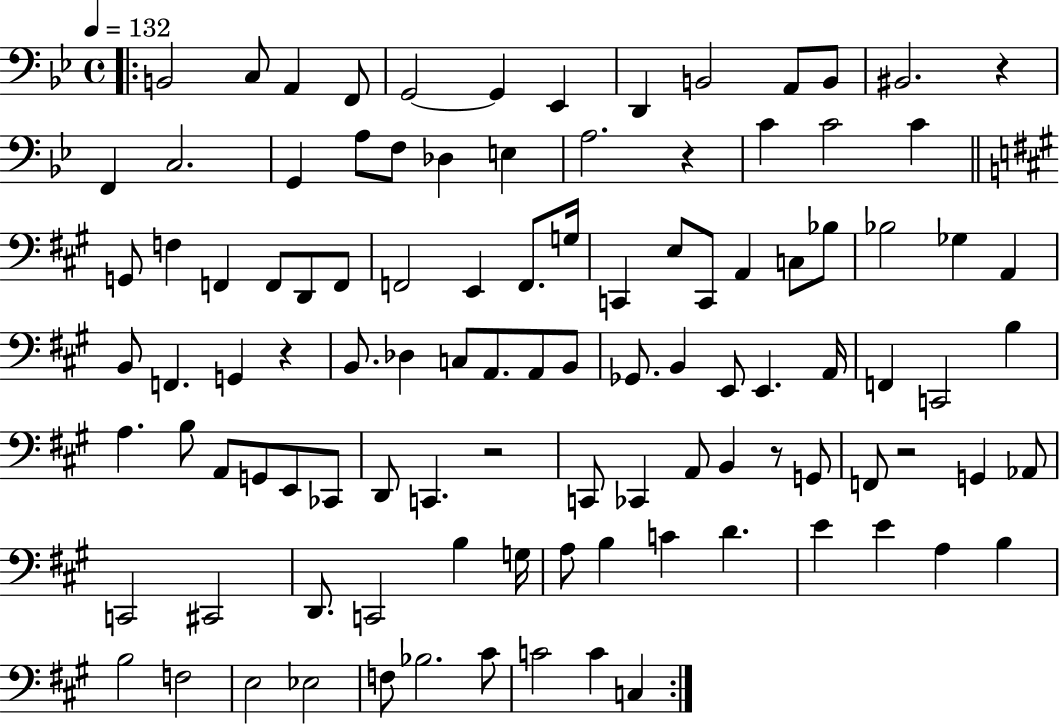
X:1
T:
M:C
L:1/8
Q:1/4=132
K:Bb clef=bass
|: =B,,4 C, A,,2 F,, | G,,4- G,,2 E,,2 | D,,2 =B,,4 A,, =B,, | ^B,,6 z2 |
F,,2 C,6 | G,,2 A, F, _D,2 =E,2 | A,6 z2 | C2 C4 C2 ||
K:A clef=bass
=G,, =F,2 =F,,2 =F,, D,, =F,, | =F,,4 E,,2 =F,,3/2 =G,/2 | =C,,2 E, =C,, A,,2 =C, _B, | _B,4 _G,2 A,,2 |
B,, =F,,3 =G,,2 z2 | B,,3/2 _D,2 =C, A,,3/2 A,, B,, | _G,,3/2 B,,2 E,, E,,3 A,,/2 | =F,,2 =C,,4 B,2 |
A,3 B, A,, =G,, E,, _C,, | D,, =C,,3 z4 | =C,, _C,,2 A,, B,,2 z =G,, | =F,, z4 =G,,2 _A,, |
=C,,4 ^C,,4 | D,,3/2 =C,,4 B,2 =G,/2 | A, B,2 =C2 D3 | E2 E2 A,2 B,2 |
B,4 =F,4 | E,4 _E,4 | =F, _B,6 C | =C4 =C2 =C,2 :|